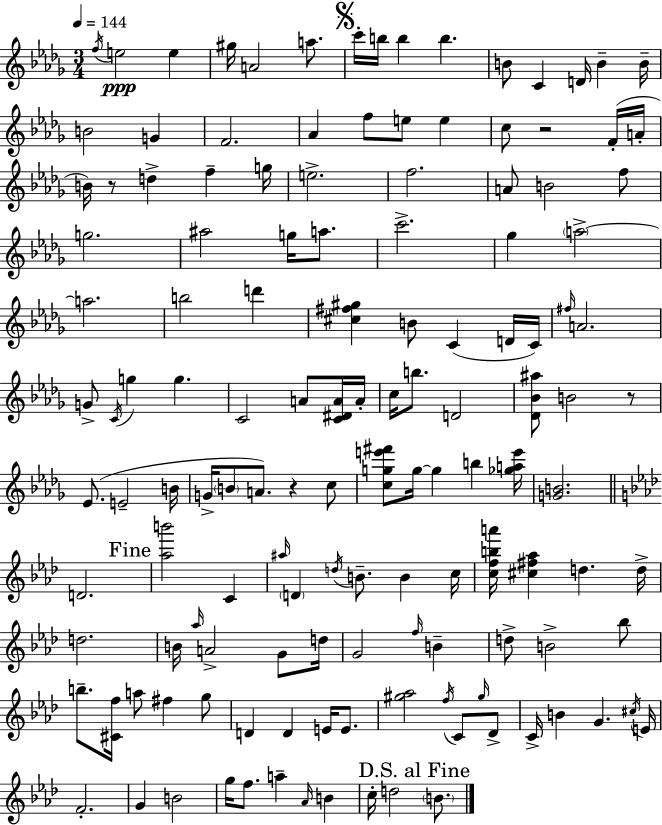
{
  \clef treble
  \numericTimeSignature
  \time 3/4
  \key bes \minor
  \tempo 4 = 144
  \acciaccatura { f''16 }\ppp e''2 e''4 | gis''16 a'2 a''8. | \mark \markup { \musicglyph "scripts.segno" } c'''16-. b''16 b''4 b''4. | b'8 c'4 d'16 b'4-- b'16-- | \break b'2 g'4 | f'2. | aes'4 f''8 e''8 e''4 | c''8 r2 f'16-.( a'16-. | \break b'16) r8 d''4-> f''4-- g''16 | e''2.-> | f''2. | a'8 b'2 f''8 | \break g''2. | ais''2 g''16 a''8. | c'''2.-> | ges''4 \parenthesize a''2->~ | \break a''2. | b''2 d'''4 | <cis'' fis'' gis''>4 b'8 c'4( d'16 c'16) | \grace { fis''16 } a'2. | \break g'8-> \acciaccatura { c'16 } g''4 g''4. | c'2 a'8 <c' dis' a'>16 a'16-. | c''16 b''8. d'2 | <des' bes' ais''>8 b'2 r8 | \break ees'8.( e'2-- b'16 | g'16-> \parenthesize b'8 a'8.) r4 c''8 | <c'' g'' e''' fis'''>8 g''16~ g''4 b''4 <ges'' a'' e'''>16 | <g' b'>2. | \break \bar "||" \break \key aes \major d'2. | \once \override Score.RehearsalMark.break-visibility = #begin-of-line-invisible \once \override Score.RehearsalMark.self-alignment-X = #RIGHT \mark "Fine" <aes'' b'''>2 c'4 | \grace { ais''16 } \parenthesize d'4 \acciaccatura { d''16 } b'8.-- b'4 c''16 | <c'' f'' b'' a'''>16 <cis'' fis'' aes''>4 d''4. d''16-> | \break d''2. | b'16 \grace { aes''16 } a'2-> g'8 d''16 | g'2 \grace { f''16 } b'4-- | d''8-> b'2-> bes''8 | \break b''8.-- <cis' f''>16 a''8 fis''4 g''8 | d'4 d'4 e'16 e'8. | <gis'' aes''>2 \acciaccatura { f''16 } c'8 \grace { gis''16 } des'8-> | c'16-> b'4 g'4. \acciaccatura { cis''16 } e'16 | \break f'2.-. | g'4 b'2 | g''16 f''8. a''4-- \grace { aes'16 } b'4 | c''16-. d''2 \parenthesize b'8. | \break \once \override Score.RehearsalMark.break-visibility = #begin-of-line-invisible \once \override Score.RehearsalMark.self-alignment-X = #RIGHT \mark "D.S. al Fine" \bar "|."
}